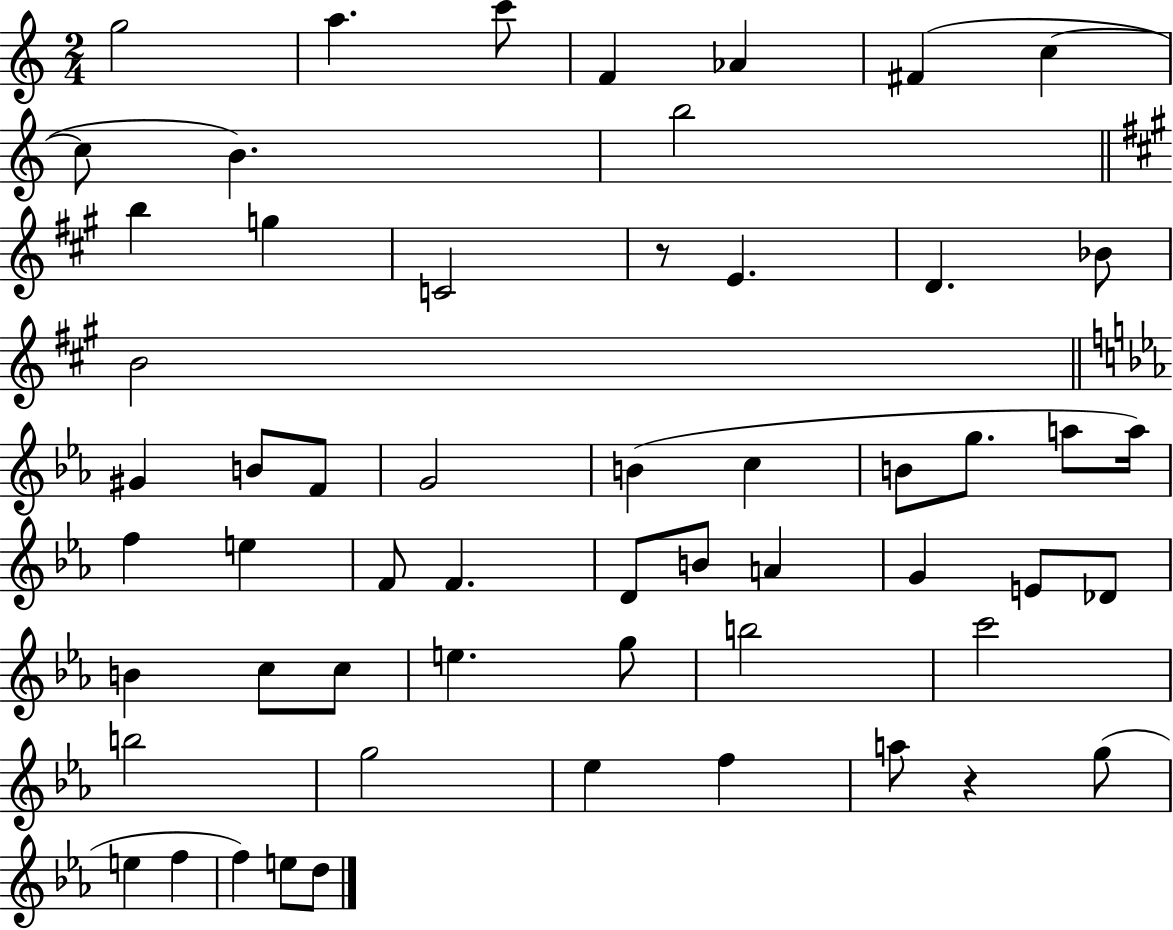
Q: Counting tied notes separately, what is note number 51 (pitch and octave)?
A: E5